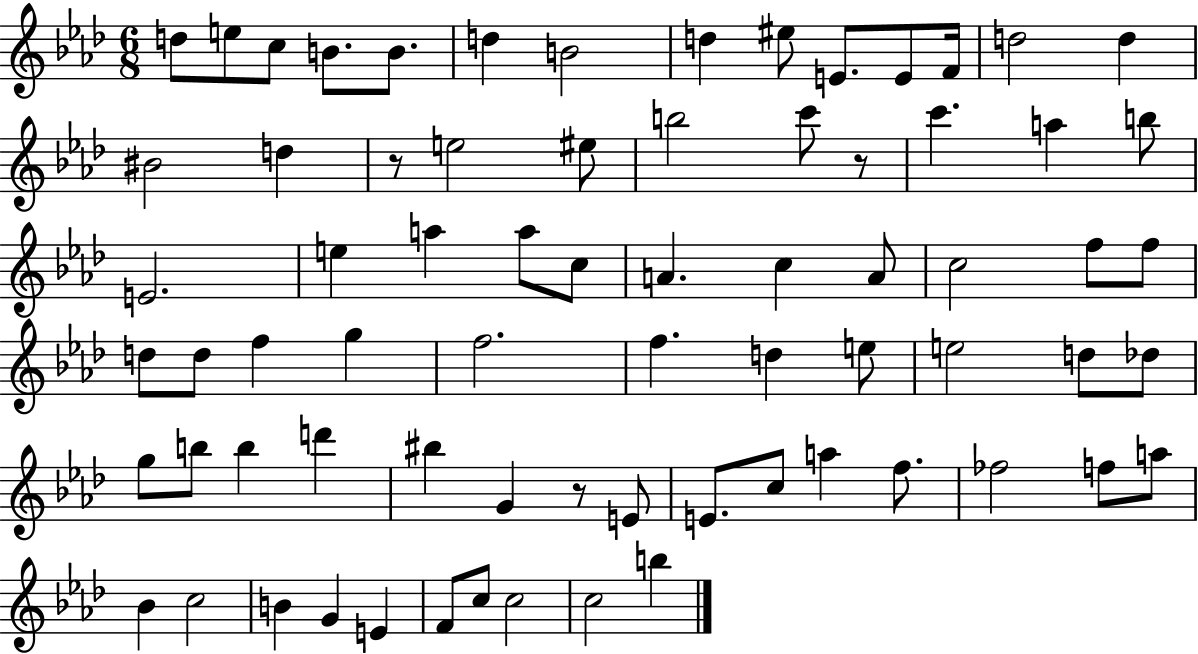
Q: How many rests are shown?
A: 3